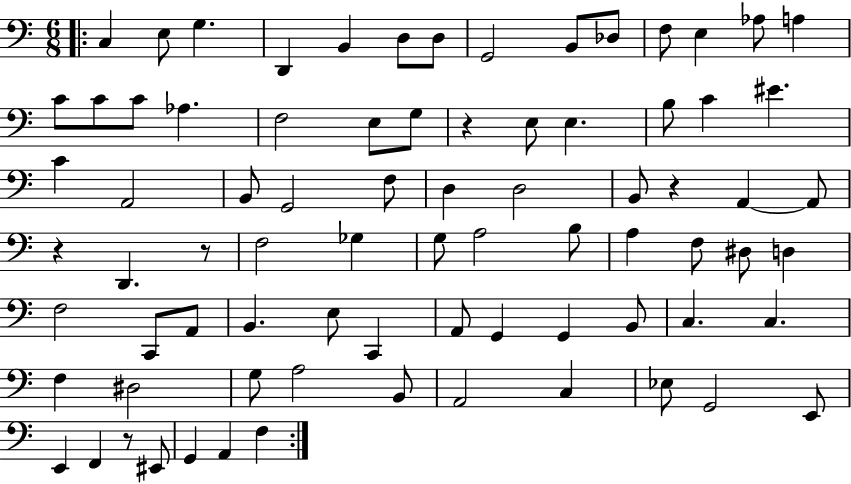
X:1
T:
M:6/8
L:1/8
K:C clef=bass
|: C,2 E, G,3 | D,,2 B,,2 D, D, | G,,4 B,, _D, | F, E,2 _A, =A,2 |
C C C _A,3 | F,4 E, G, | z2 E, E,3 | B, C2 ^E3 |
C2 A,,4 | B,, G,,4 F, | D,2 D,4 | B,, z2 A,,2- A,, |
z2 D,,3 z | F,4 _G,2 | G, A,4 B, | A,2 F, ^D, =D,2 |
F,4 C,, A,, | B,,3 E, C,,2 | A,, G,,2 G,,2 B,, | C,3 C,3 |
F,2 ^D,4 | G, A,4 B,, | A,,4 C,2 | _E, G,,4 =E,, |
E,,2 F,,2 z ^E,, | G,,2 A,,2 F,2 :|